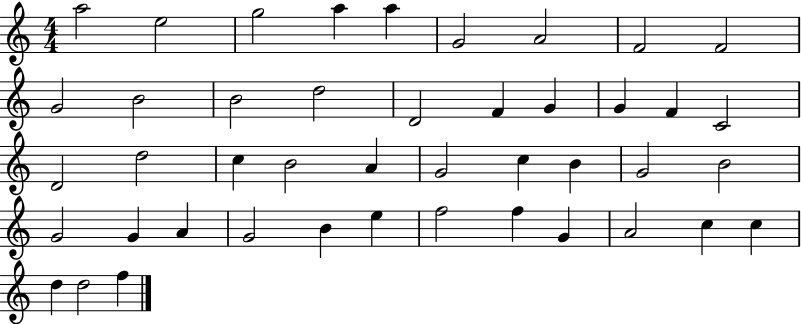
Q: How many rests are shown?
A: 0